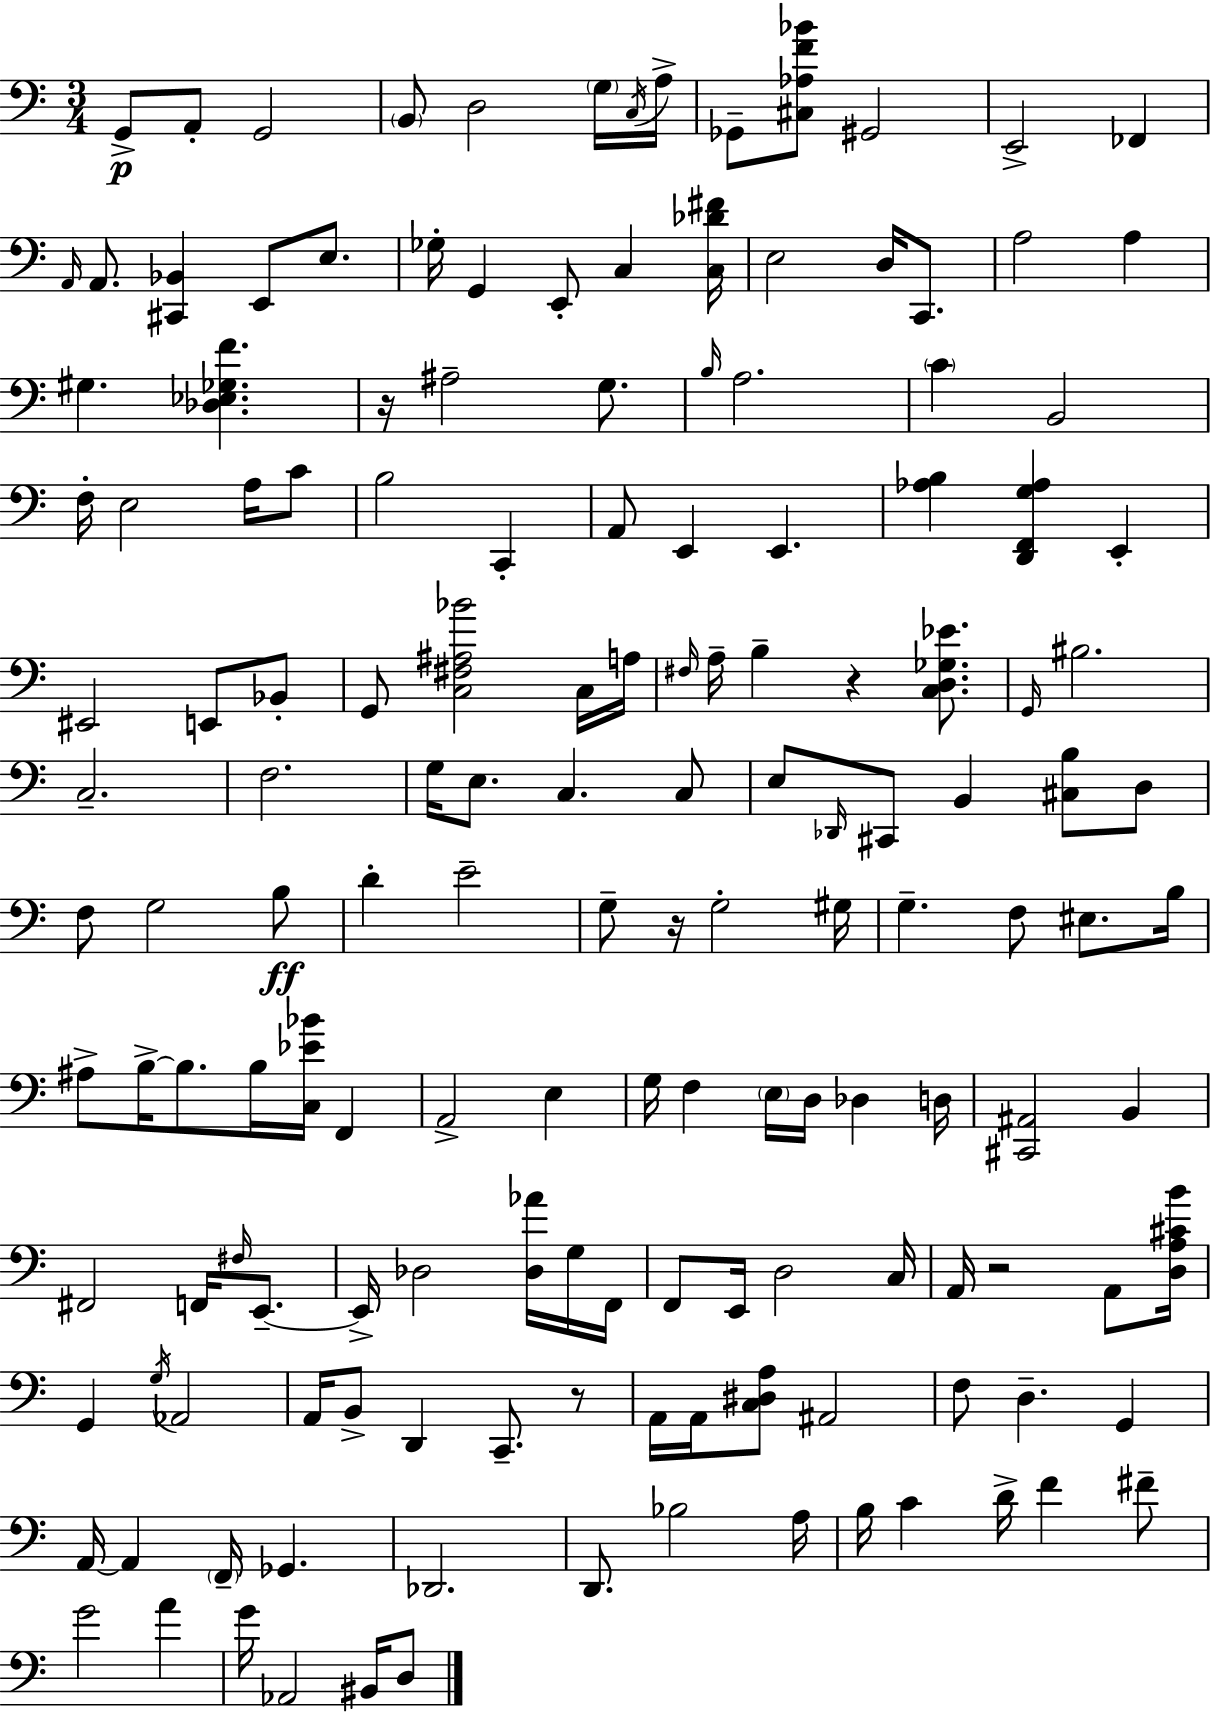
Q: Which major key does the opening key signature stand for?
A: C major